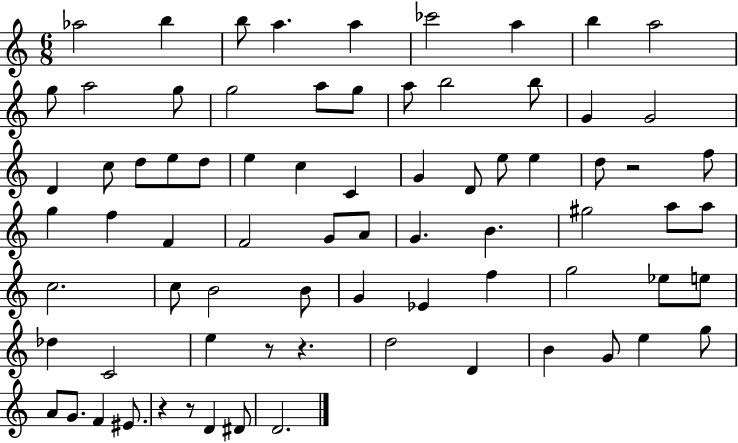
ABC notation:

X:1
T:
M:6/8
L:1/8
K:C
_a4 b2 | b a3 a2 | _c'4 a2 | b2 a4 |
g a4 g | g4 a g | a b4 b | G2 G4 |
D2 c d e d | e2 c2 C2 | G2 D e e2 | d z4 f |
g2 f2 F2 | F4 G A | G3 B3 | ^g4 a a |
c6 | c B4 B | G2 _E2 f2 | g4 _e =e |
_d2 C4 | e2 z z3 | d4 D2 | B2 G e2 g |
A G3/2 F2 ^E3/2 | z2 z D2 ^D | D6 |]